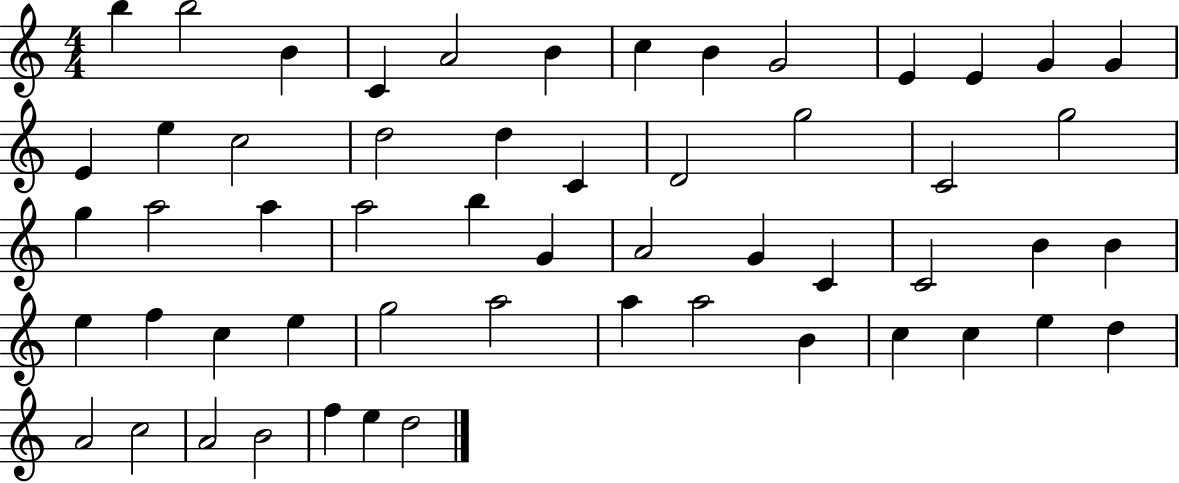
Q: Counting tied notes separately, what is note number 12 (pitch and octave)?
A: G4